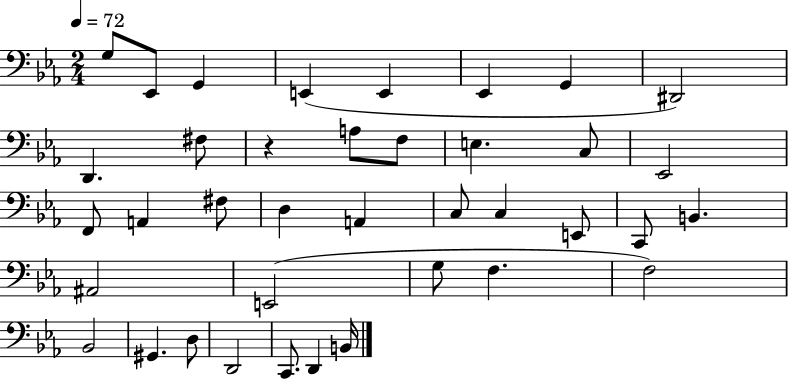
X:1
T:
M:2/4
L:1/8
Q:1/4=72
K:Eb clef=bass
G, E,, G,,2 | (=E,,2 =E,,2 | E,,2 G,,2 | ^D,,4) |
D,,3 ^F, | z2 =A, F, | =E,3 C, | E,,4 |
F,, =A,,2 ^F, | D,2 =A,,2 | C, C,2 =E,, | C,, =B,,3 |
^A,,4 | (=E,,4 | G, F,3 | F,4) |
B,,4 | ^G,,3 D, | D,,4 | C,,3/2 D,,2 =B,,/2 |]